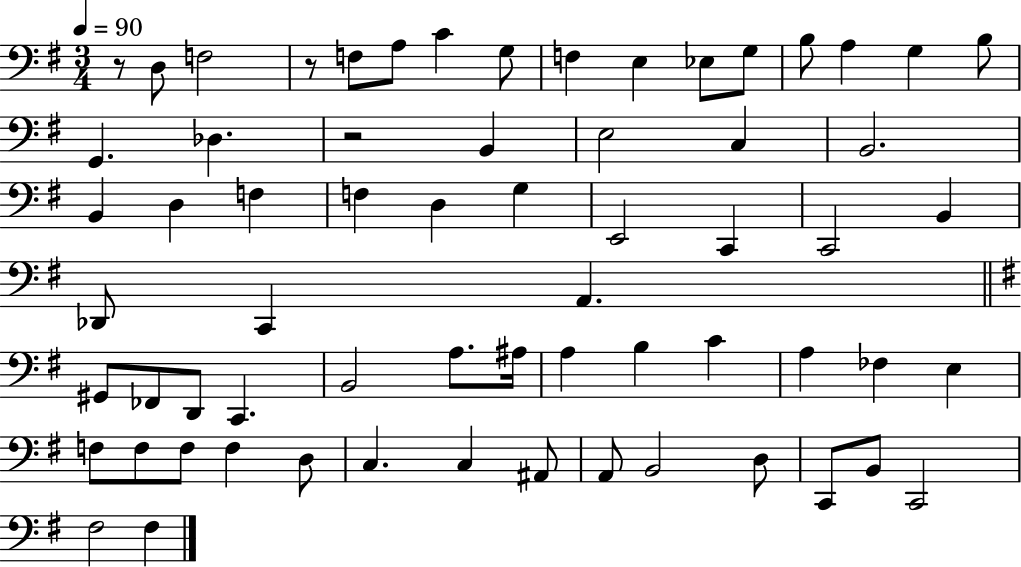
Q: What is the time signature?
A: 3/4